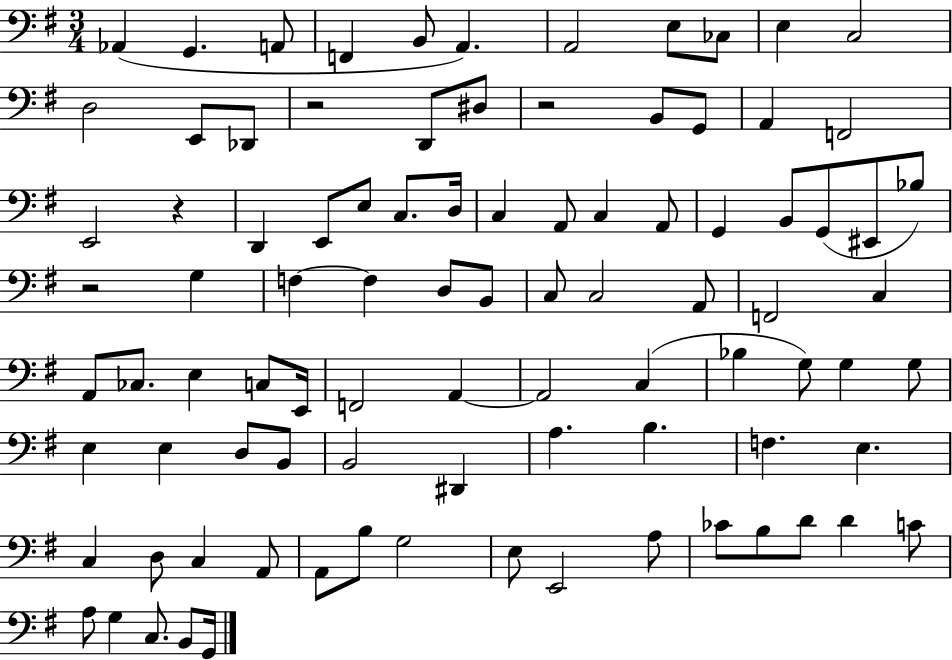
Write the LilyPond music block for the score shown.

{
  \clef bass
  \numericTimeSignature
  \time 3/4
  \key g \major
  aes,4( g,4. a,8 | f,4 b,8 a,4.) | a,2 e8 ces8 | e4 c2 | \break d2 e,8 des,8 | r2 d,8 dis8 | r2 b,8 g,8 | a,4 f,2 | \break e,2 r4 | d,4 e,8 e8 c8. d16 | c4 a,8 c4 a,8 | g,4 b,8 g,8( eis,8 bes8) | \break r2 g4 | f4~ f4 d8 b,8 | c8 c2 a,8 | f,2 c4 | \break a,8 ces8. e4 c8 e,16 | f,2 a,4~ | a,2 c4( | bes4 g8) g4 g8 | \break e4 e4 d8 b,8 | b,2 dis,4 | a4. b4. | f4. e4. | \break c4 d8 c4 a,8 | a,8 b8 g2 | e8 e,2 a8 | ces'8 b8 d'8 d'4 c'8 | \break a8 g4 c8. b,8 g,16 | \bar "|."
}